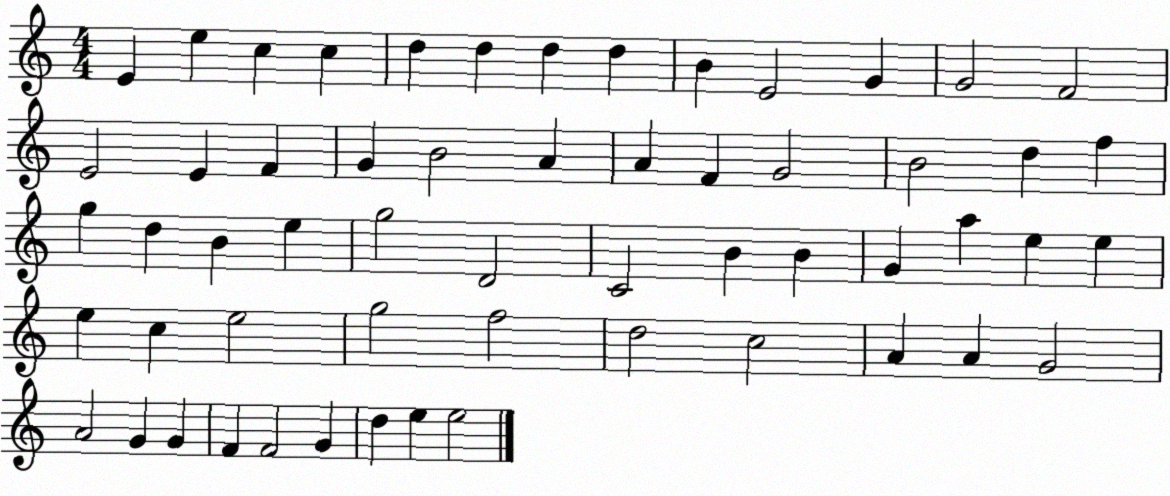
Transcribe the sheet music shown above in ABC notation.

X:1
T:
M:4/4
L:1/8
K:C
E2 e2 c2 c2 | d2 d2 d2 d2 | B2 E4 G2 | G4 F4 |
E4 E2 F2 | G2 B4 A2 | A2 F2 G4 | B4 d2 f2 |
g2 d2 B2 e2 | g4 D4 | C4 B2 B2 | G2 a2 e2 e2 |
e2 c2 e4 | g4 f4 | d4 c4 | A2 A2 G4 |
A4 G2 G2 | F2 F4 G2 | d2 e2 e4 |]